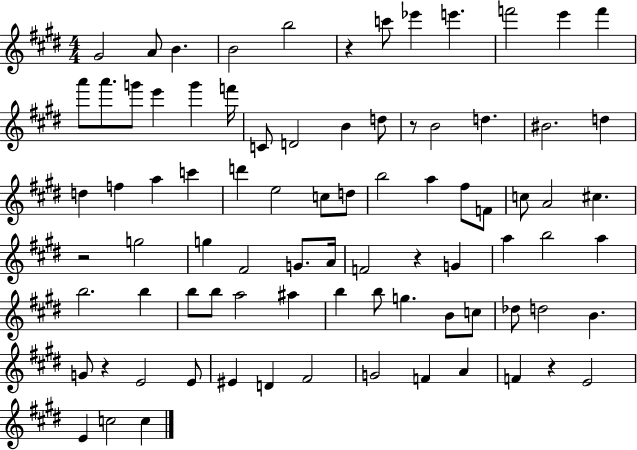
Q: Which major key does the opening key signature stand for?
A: E major